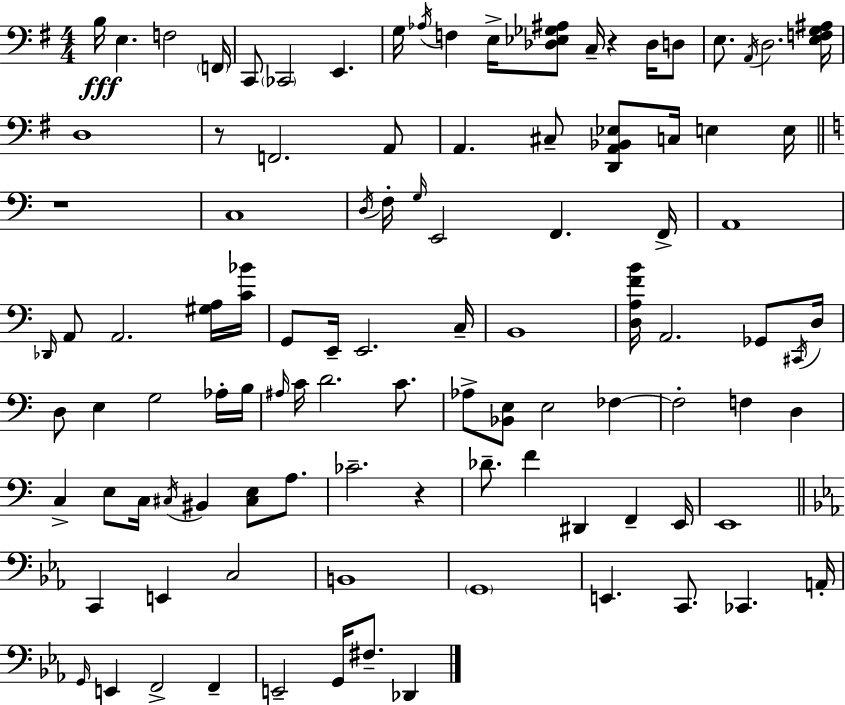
B3/s E3/q. F3/h F2/s C2/e Cb2/h E2/q. G3/s {Ab3/s} F3/q E3/s [Db3,Eb3,Gb3,A#3]/e C3/s R/q Db3/s D3/e E3/e. {A2/s} D3/h. [E3,F3,G3,A#3]/s D3/w R/e F2/h. A2/e A2/q. C#3/e [D2,A2,Bb2,Eb3]/e C3/s E3/q E3/s R/w C3/w {D3/s} F3/s {G3/s} E2/h F2/q. F2/s A2/w {Db2/s} A2/e A2/h. [G#3,A3]/s [C4,Bb4]/s G2/e E2/s E2/h. C3/s B2/w [D3,A3,F4,B4]/s A2/h. Gb2/e {C#2/s} D3/s D3/e E3/q G3/h Ab3/s B3/s {A#3/s} C4/s D4/h. C4/e. Ab3/e [Bb2,E3]/e E3/h Fb3/q Fb3/h F3/q D3/q C3/q E3/e C3/s {C#3/s} B#2/q [C#3,E3]/e A3/e. Cb4/h. R/q Db4/e. F4/q D#2/q F2/q E2/s E2/w C2/q E2/q C3/h B2/w G2/w E2/q. C2/e. Cb2/q. A2/s {G2/s} E2/q F2/h F2/q E2/h G2/s F#3/e. Db2/q